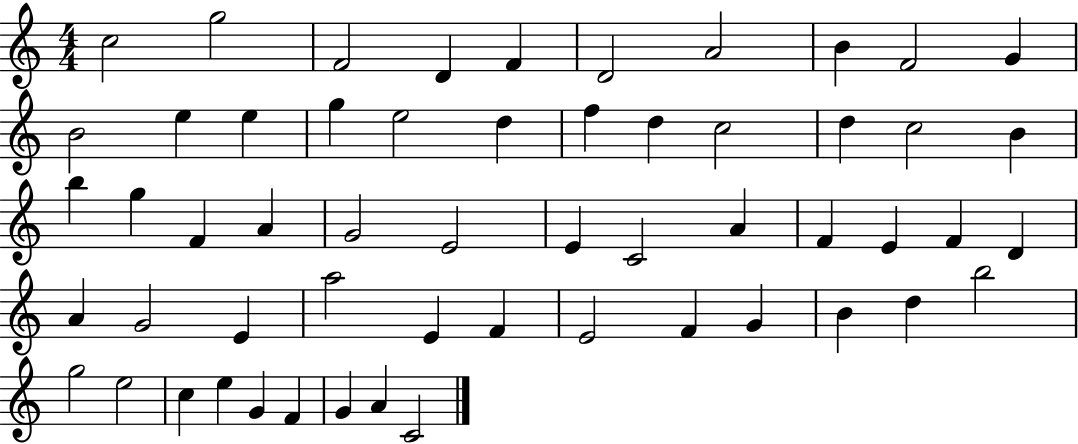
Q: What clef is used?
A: treble